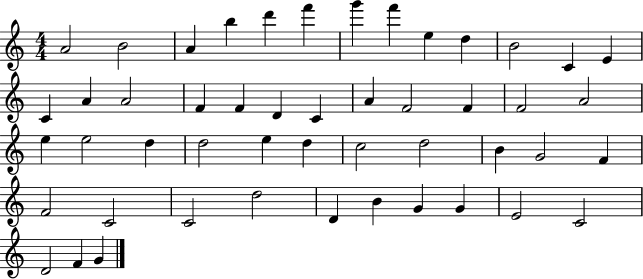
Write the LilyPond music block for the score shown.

{
  \clef treble
  \numericTimeSignature
  \time 4/4
  \key c \major
  a'2 b'2 | a'4 b''4 d'''4 f'''4 | g'''4 f'''4 e''4 d''4 | b'2 c'4 e'4 | \break c'4 a'4 a'2 | f'4 f'4 d'4 c'4 | a'4 f'2 f'4 | f'2 a'2 | \break e''4 e''2 d''4 | d''2 e''4 d''4 | c''2 d''2 | b'4 g'2 f'4 | \break f'2 c'2 | c'2 d''2 | d'4 b'4 g'4 g'4 | e'2 c'2 | \break d'2 f'4 g'4 | \bar "|."
}